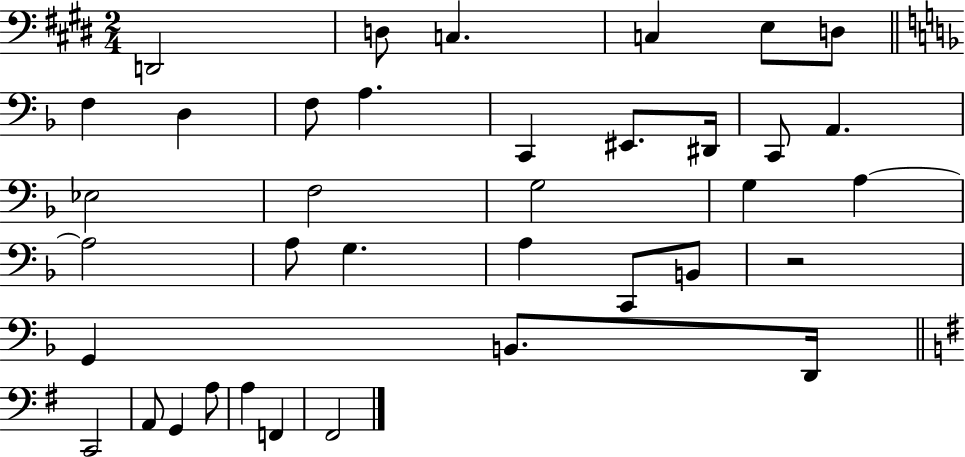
D2/h D3/e C3/q. C3/q E3/e D3/e F3/q D3/q F3/e A3/q. C2/q E#2/e. D#2/s C2/e A2/q. Eb3/h F3/h G3/h G3/q A3/q A3/h A3/e G3/q. A3/q C2/e B2/e R/h G2/q B2/e. D2/s C2/h A2/e G2/q A3/e A3/q F2/q F#2/h